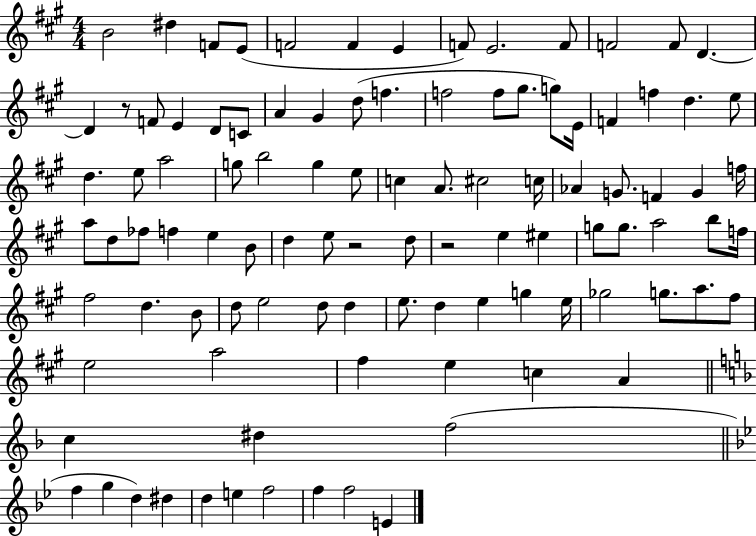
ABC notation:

X:1
T:
M:4/4
L:1/8
K:A
B4 ^d2 =F (E | =F4 =F2 E2 | =F) E6 =F | =F4 =F D3- |
D2 z =F E2 D =C | A2 G2 (d =f3 | =f4 =f g3/2 =g) E/2 | =F2 =f2 d3 e |
d3 e a4 | =g b4 =g2 e | =c2 A3/2 ^c4 =c/2 | _A2 =G3/2 =F2 =G2 =f/2 |
a d _f =f2 e2 B | d2 e z4 d | z4 e2 ^e2 | =g =g3/2 a4 b =f/2 |
f4 d3 B | d e4 d d2 | e3/2 d2 e2 =g2 e/2 | _g4 =g3/2 a3/2 f |
e4 a4 | f2 e2 =c2 A2 ||
K:Dm
c2 ^d2 (f4 ||
K:Gm
f2 g2 d2) ^d2 | d2 =e2 f4 | f2 f4 =E2 |]